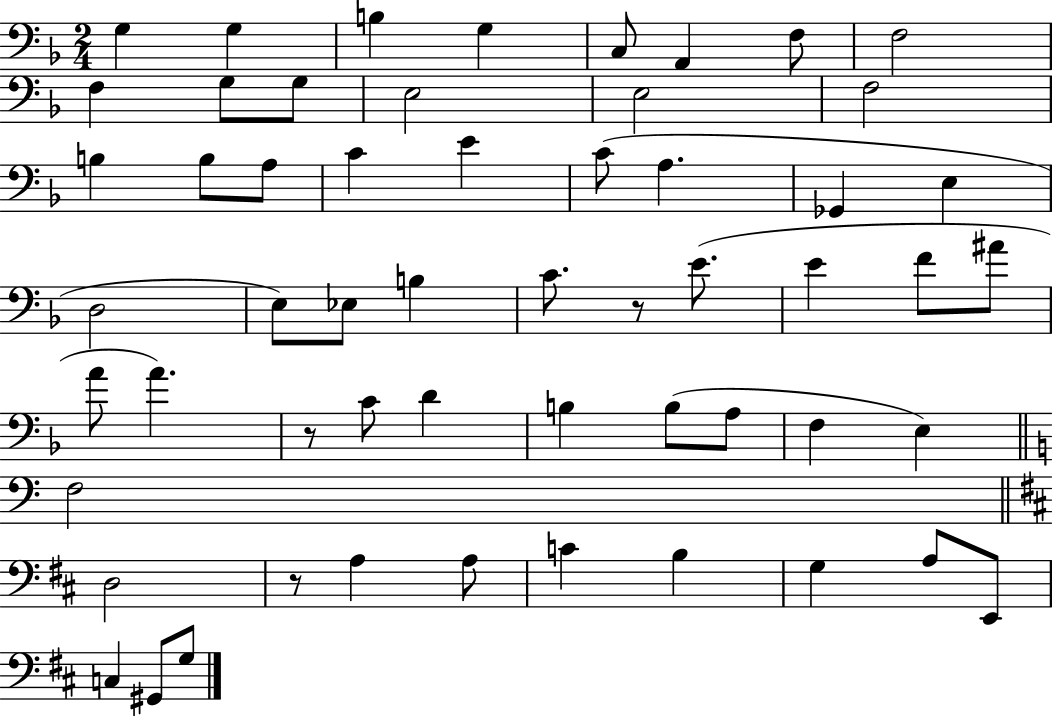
G3/q G3/q B3/q G3/q C3/e A2/q F3/e F3/h F3/q G3/e G3/e E3/h E3/h F3/h B3/q B3/e A3/e C4/q E4/q C4/e A3/q. Gb2/q E3/q D3/h E3/e Eb3/e B3/q C4/e. R/e E4/e. E4/q F4/e A#4/e A4/e A4/q. R/e C4/e D4/q B3/q B3/e A3/e F3/q E3/q F3/h D3/h R/e A3/q A3/e C4/q B3/q G3/q A3/e E2/e C3/q G#2/e G3/e